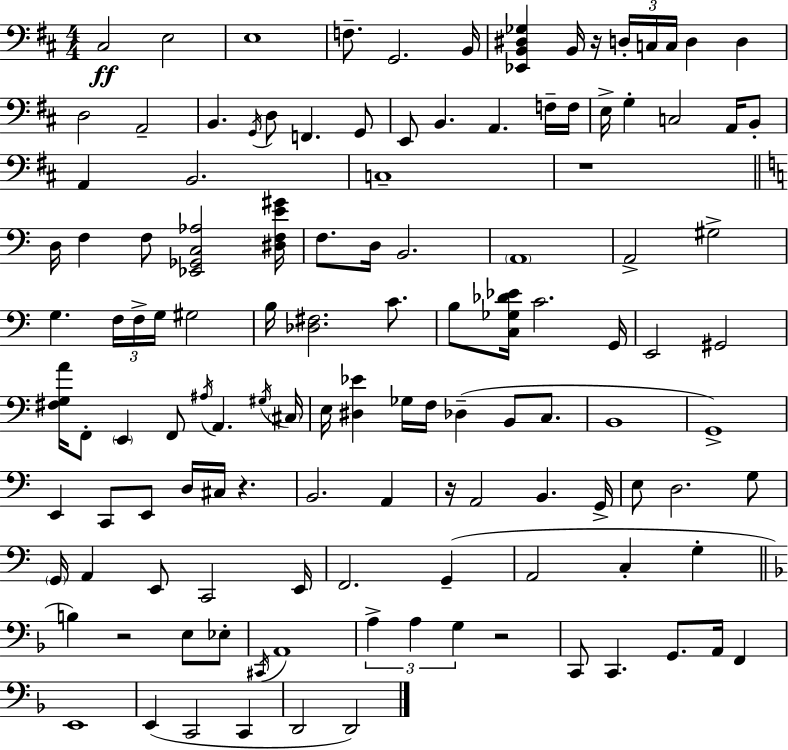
{
  \clef bass
  \numericTimeSignature
  \time 4/4
  \key d \major
  cis2\ff e2 | e1 | f8.-- g,2. b,16 | <ees, b, dis ges>4 b,16 r16 \tuplet 3/2 { d16-. c16 c16 } d4 d4 | \break d2 a,2-- | b,4. \acciaccatura { g,16 } d8 f,4. g,8 | e,8 b,4. a,4. f16-- f16 | e16-> g4-. c2 a,16 b,8-. | \break a,4 b,2. | c1-- | r1 | \bar "||" \break \key a \minor d16 f4 f8 <ees, ges, c aes>2 <dis f e' gis'>16 | f8. d16 b,2. | \parenthesize a,1 | a,2-> gis2-> | \break g4. \tuplet 3/2 { f16 f16-> g16 } gis2 | b16 <des fis>2. c'8. | b8 <c ges des' ees'>16 c'2. g,16 | e,2 gis,2 | \break <fis g a'>16 f,8-. \parenthesize e,4 f,8 \acciaccatura { ais16 } a,4. \acciaccatura { gis16 } \parenthesize cis16 | e16 <dis ees'>4 ges16 f16 des4--( b,8 c8. | b,1 | g,1->) | \break e,4 c,8 e,8 d16 cis16 r4. | b,2. a,4 | r16 a,2 b,4. g,16-> | e8 d2. g8 | \break \parenthesize g,16 a,4 e,8 c,2 e,16 | f,2. g,4--( | a,2 c4-. g4-. | \bar "||" \break \key f \major b4) r2 e8 ees8-. | \acciaccatura { cis,16 } a,1 | \tuplet 3/2 { a4-> a4 g4 } r2 | c,8 c,4. g,8. a,16 f,4 | \break e,1 | e,4( c,2 c,4 | d,2 d,2) | \bar "|."
}